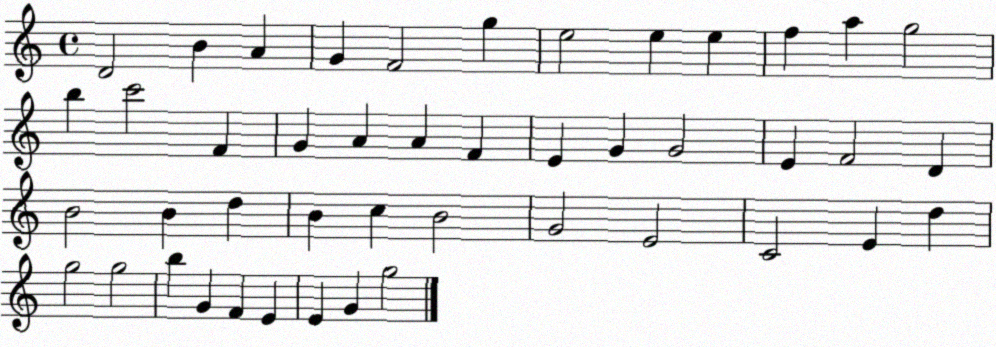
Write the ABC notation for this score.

X:1
T:
M:C
L:1/8
K:C
D4 B2 A2 | G2 F4 g2 | e4 e2 e2 | f2 a2 g4 |
b2 c'4 F2 | G2 A2 A2 F2 | E2 G2 G4 | E2 F4 D2 |
B4 B2 d2 | B2 c2 B4 | G4 E4 | C4 E2 d2 |
g4 g4 | b2 G2 F2 E2 | E2 G2 g4 |]